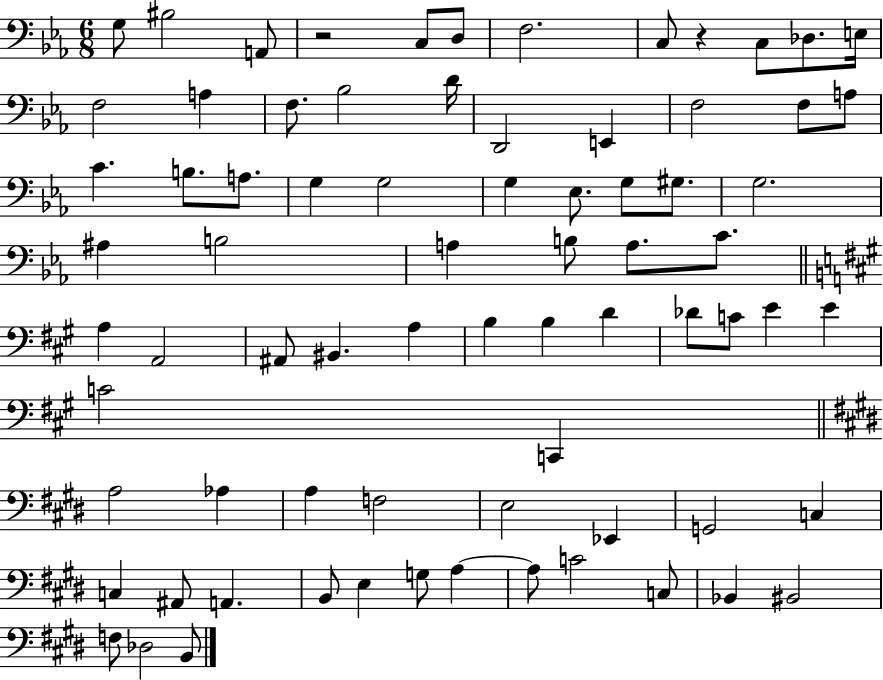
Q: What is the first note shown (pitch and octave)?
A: G3